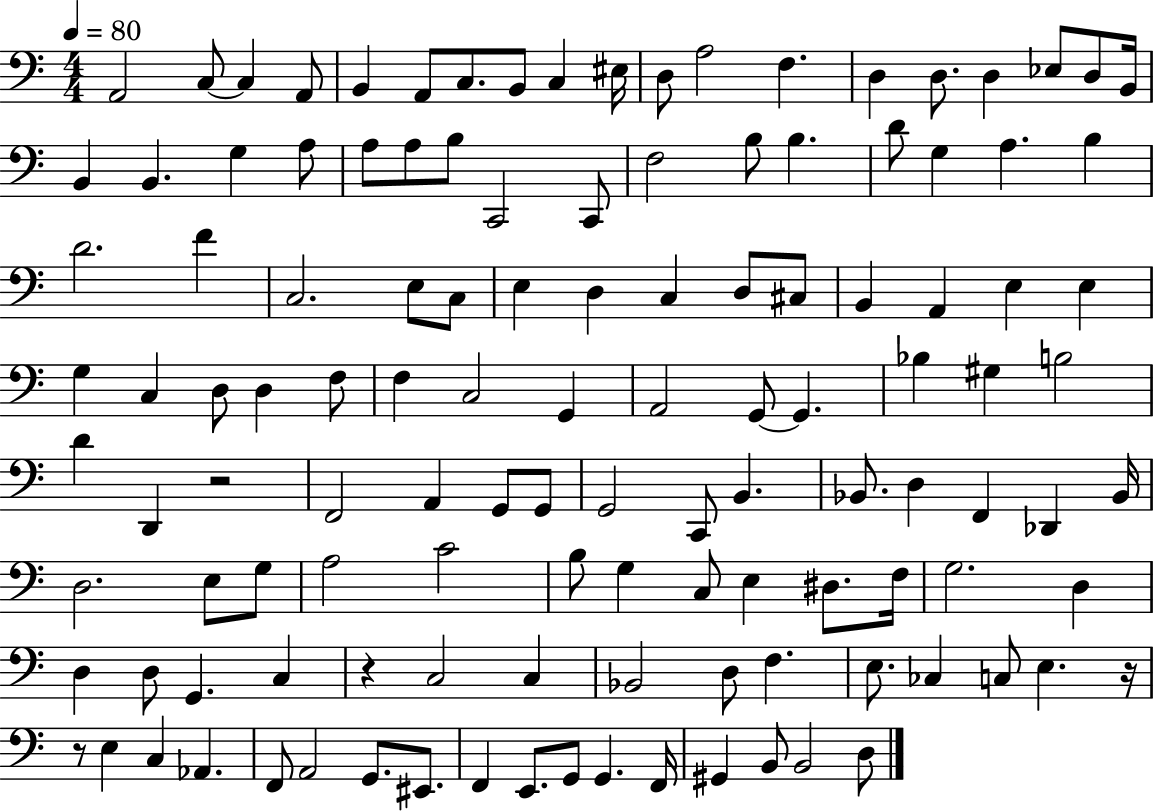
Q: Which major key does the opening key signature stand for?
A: C major